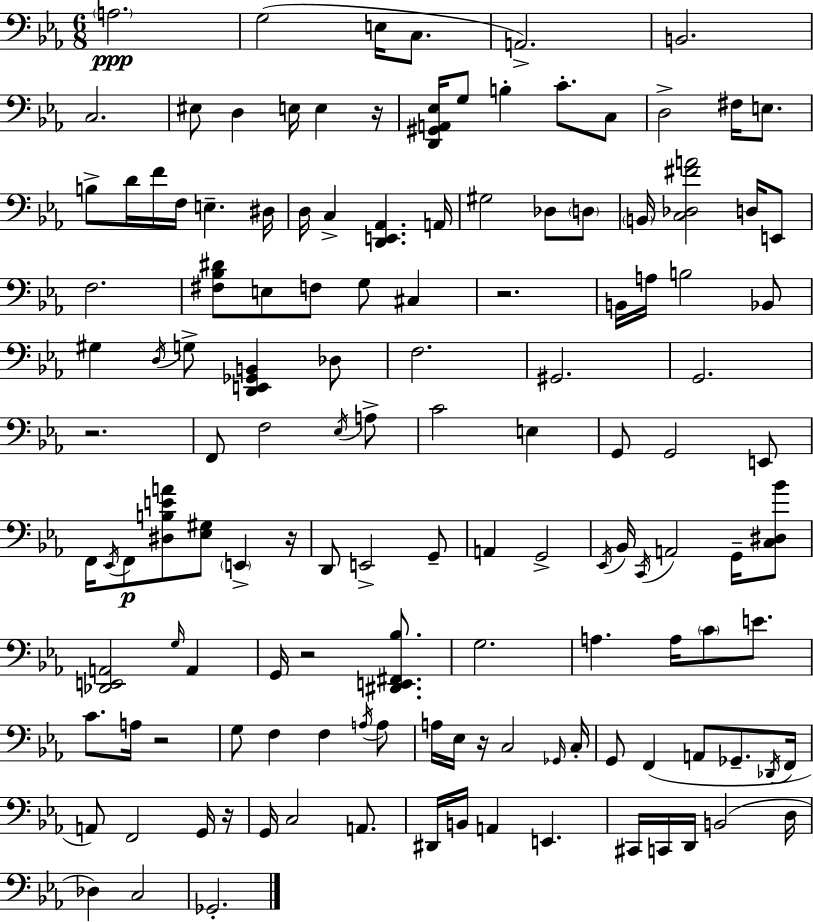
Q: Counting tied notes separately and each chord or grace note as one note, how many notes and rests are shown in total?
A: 134